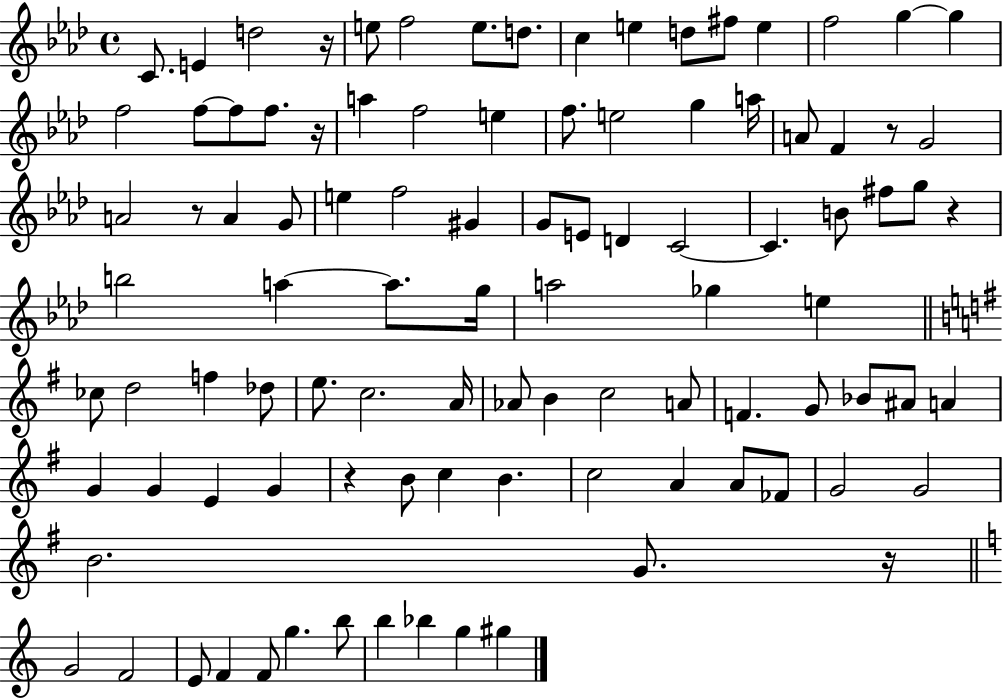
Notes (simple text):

C4/e. E4/q D5/h R/s E5/e F5/h E5/e. D5/e. C5/q E5/q D5/e F#5/e E5/q F5/h G5/q G5/q F5/h F5/e F5/e F5/e. R/s A5/q F5/h E5/q F5/e. E5/h G5/q A5/s A4/e F4/q R/e G4/h A4/h R/e A4/q G4/e E5/q F5/h G#4/q G4/e E4/e D4/q C4/h C4/q. B4/e F#5/e G5/e R/q B5/h A5/q A5/e. G5/s A5/h Gb5/q E5/q Cb5/e D5/h F5/q Db5/e E5/e. C5/h. A4/s Ab4/e B4/q C5/h A4/e F4/q. G4/e Bb4/e A#4/e A4/q G4/q G4/q E4/q G4/q R/q B4/e C5/q B4/q. C5/h A4/q A4/e Fb4/e G4/h G4/h B4/h. G4/e. R/s G4/h F4/h E4/e F4/q F4/e G5/q. B5/e B5/q Bb5/q G5/q G#5/q